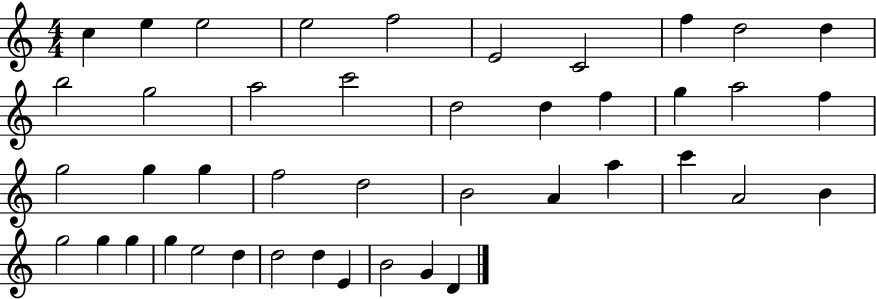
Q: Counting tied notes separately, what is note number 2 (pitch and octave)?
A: E5